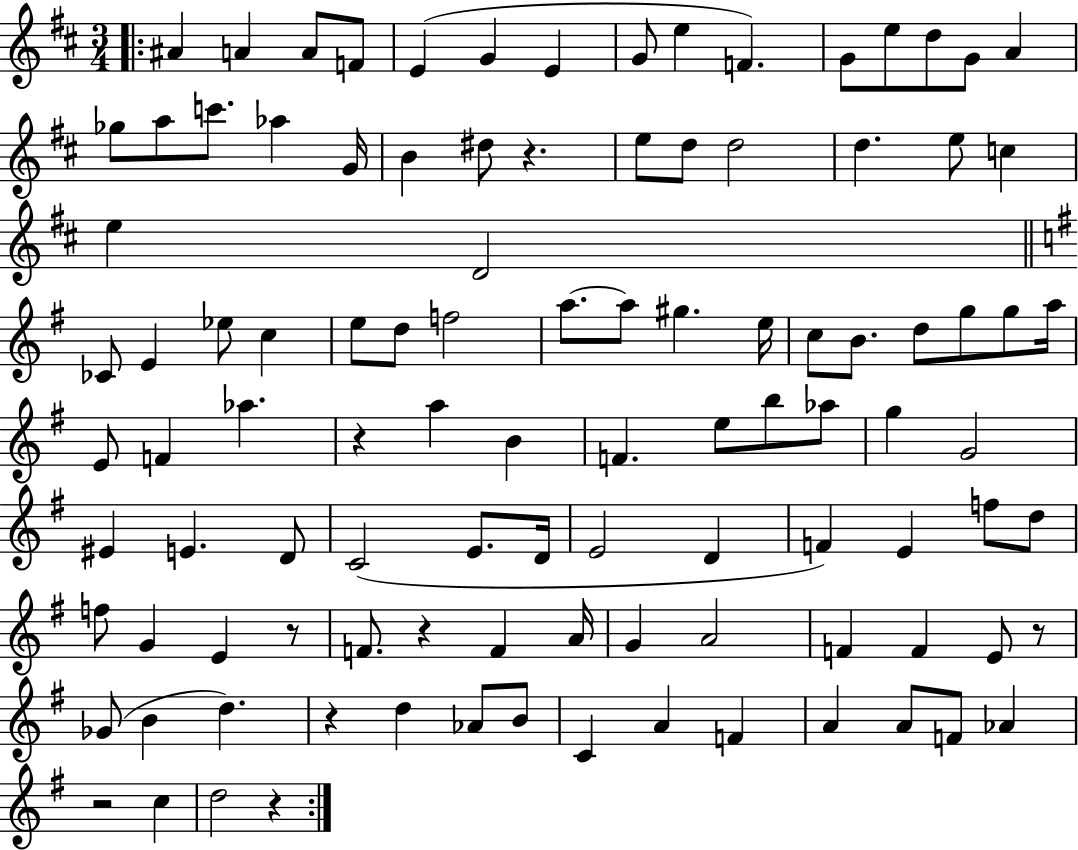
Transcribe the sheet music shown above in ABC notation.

X:1
T:
M:3/4
L:1/8
K:D
|: ^A2 =A2 =A =F | (E2 G2 E2 | G e2 =F3) | G e d G A2 |
_g a =c'3/2 _a2 =G/2 | B2 ^d z3 | e d d4 | d3 e =c2 |
e2 D4 ||
K:G
_C E2 _e =c2 | e d =f4 | a3/2- a ^g3 e/2 | c B3/2 d g g a/2 |
E =F2 _a3 | z2 a2 B2 | =F3 e b _a | g2 G4 |
^E2 =E3 D | (C4 E3/2 D/2 | E4 D2 | =F2) E2 =f d |
=f G2 E2 z | =F3/2 z2 =F2 A/2 | G2 A4 | =F2 =F2 E z |
(_G B2 d3) | z2 d2 _A B | C2 A2 =F2 | A2 A =F _A2 |
z4 c2 | d4 z2 :|